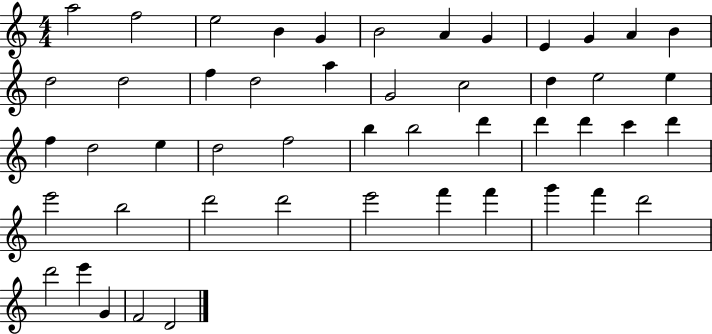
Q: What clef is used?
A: treble